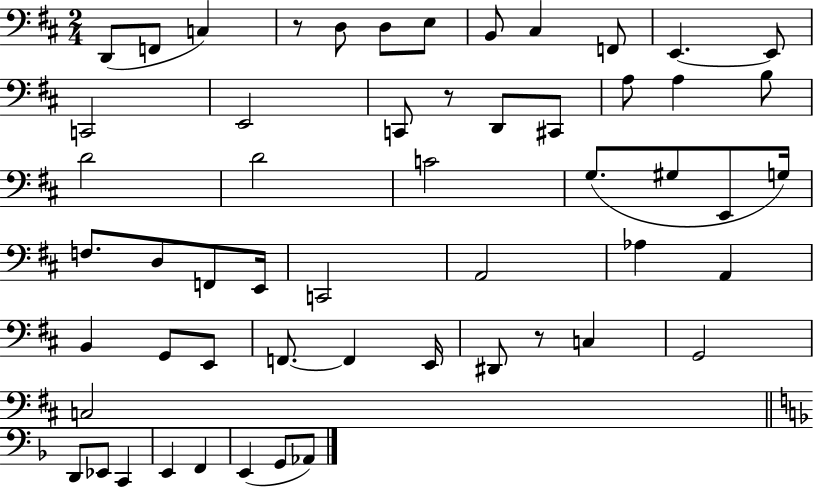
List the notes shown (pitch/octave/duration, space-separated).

D2/e F2/e C3/q R/e D3/e D3/e E3/e B2/e C#3/q F2/e E2/q. E2/e C2/h E2/h C2/e R/e D2/e C#2/e A3/e A3/q B3/e D4/h D4/h C4/h G3/e. G#3/e E2/e G3/s F3/e. D3/e F2/e E2/s C2/h A2/h Ab3/q A2/q B2/q G2/e E2/e F2/e. F2/q E2/s D#2/e R/e C3/q G2/h C3/h D2/e Eb2/e C2/q E2/q F2/q E2/q G2/e Ab2/e